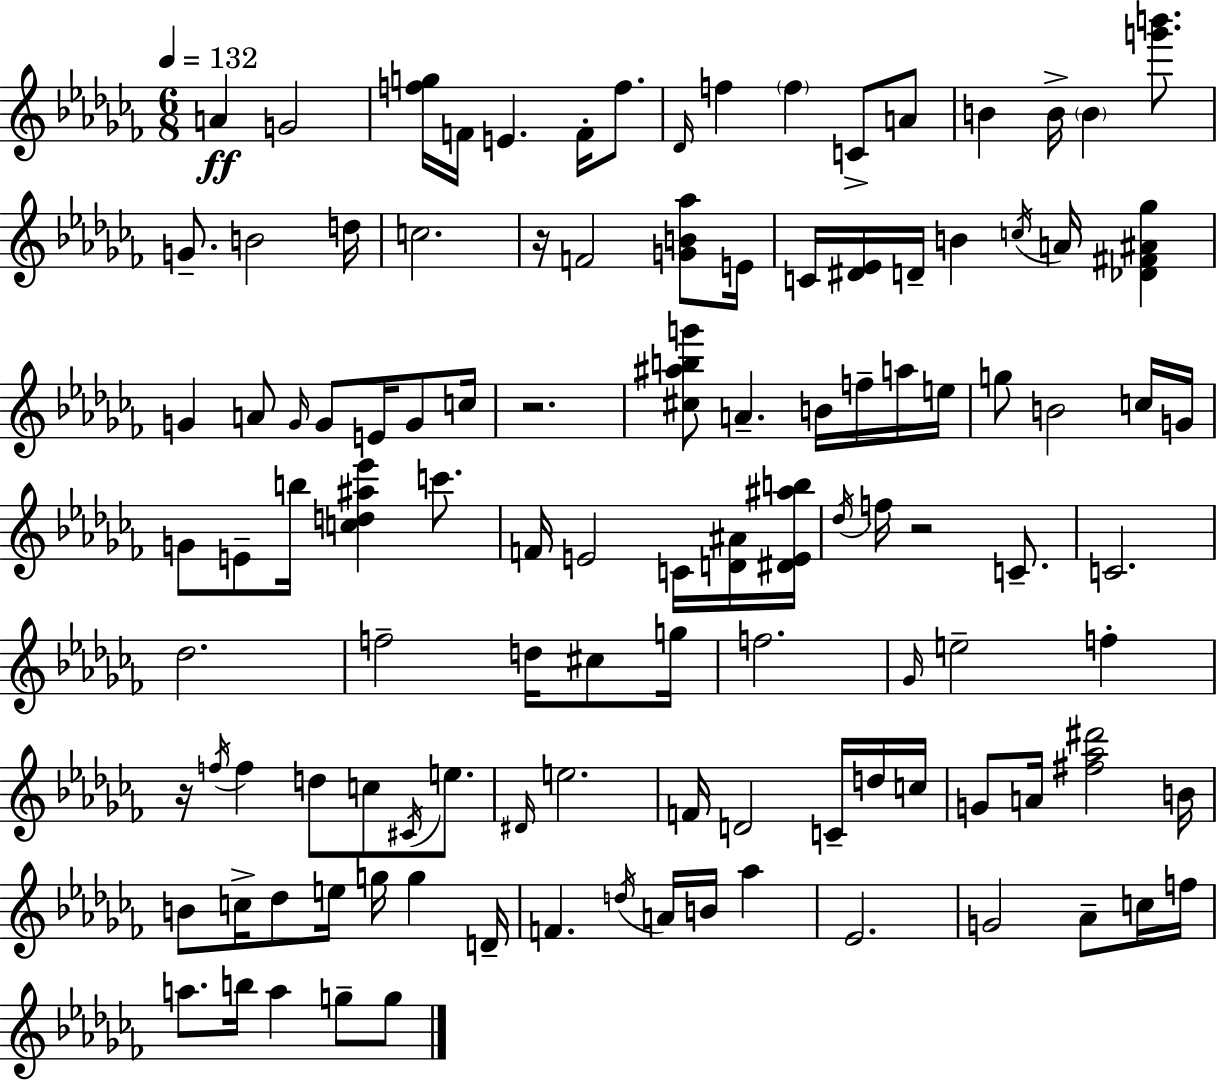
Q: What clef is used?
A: treble